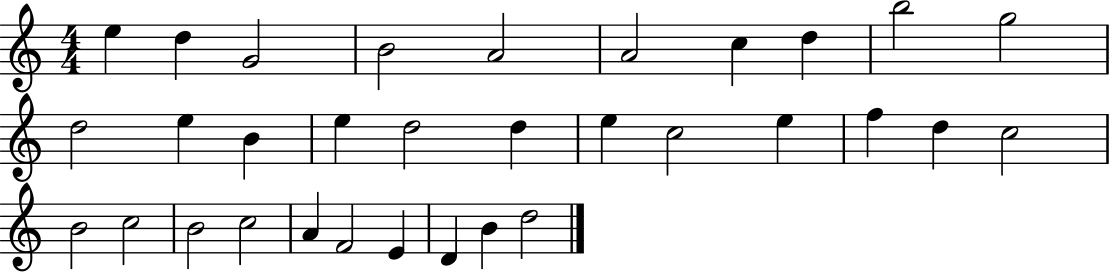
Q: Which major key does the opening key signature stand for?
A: C major